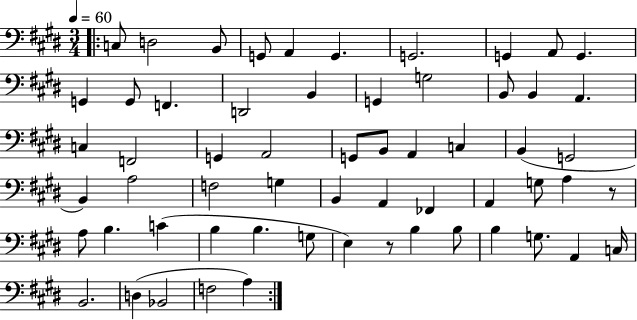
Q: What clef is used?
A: bass